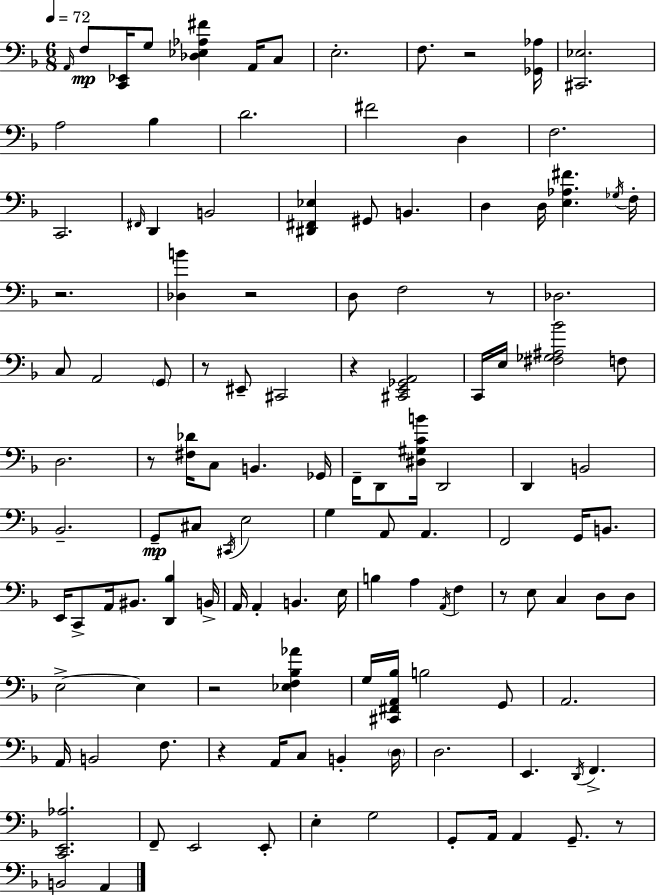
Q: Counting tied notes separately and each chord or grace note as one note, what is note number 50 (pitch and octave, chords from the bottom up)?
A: D2